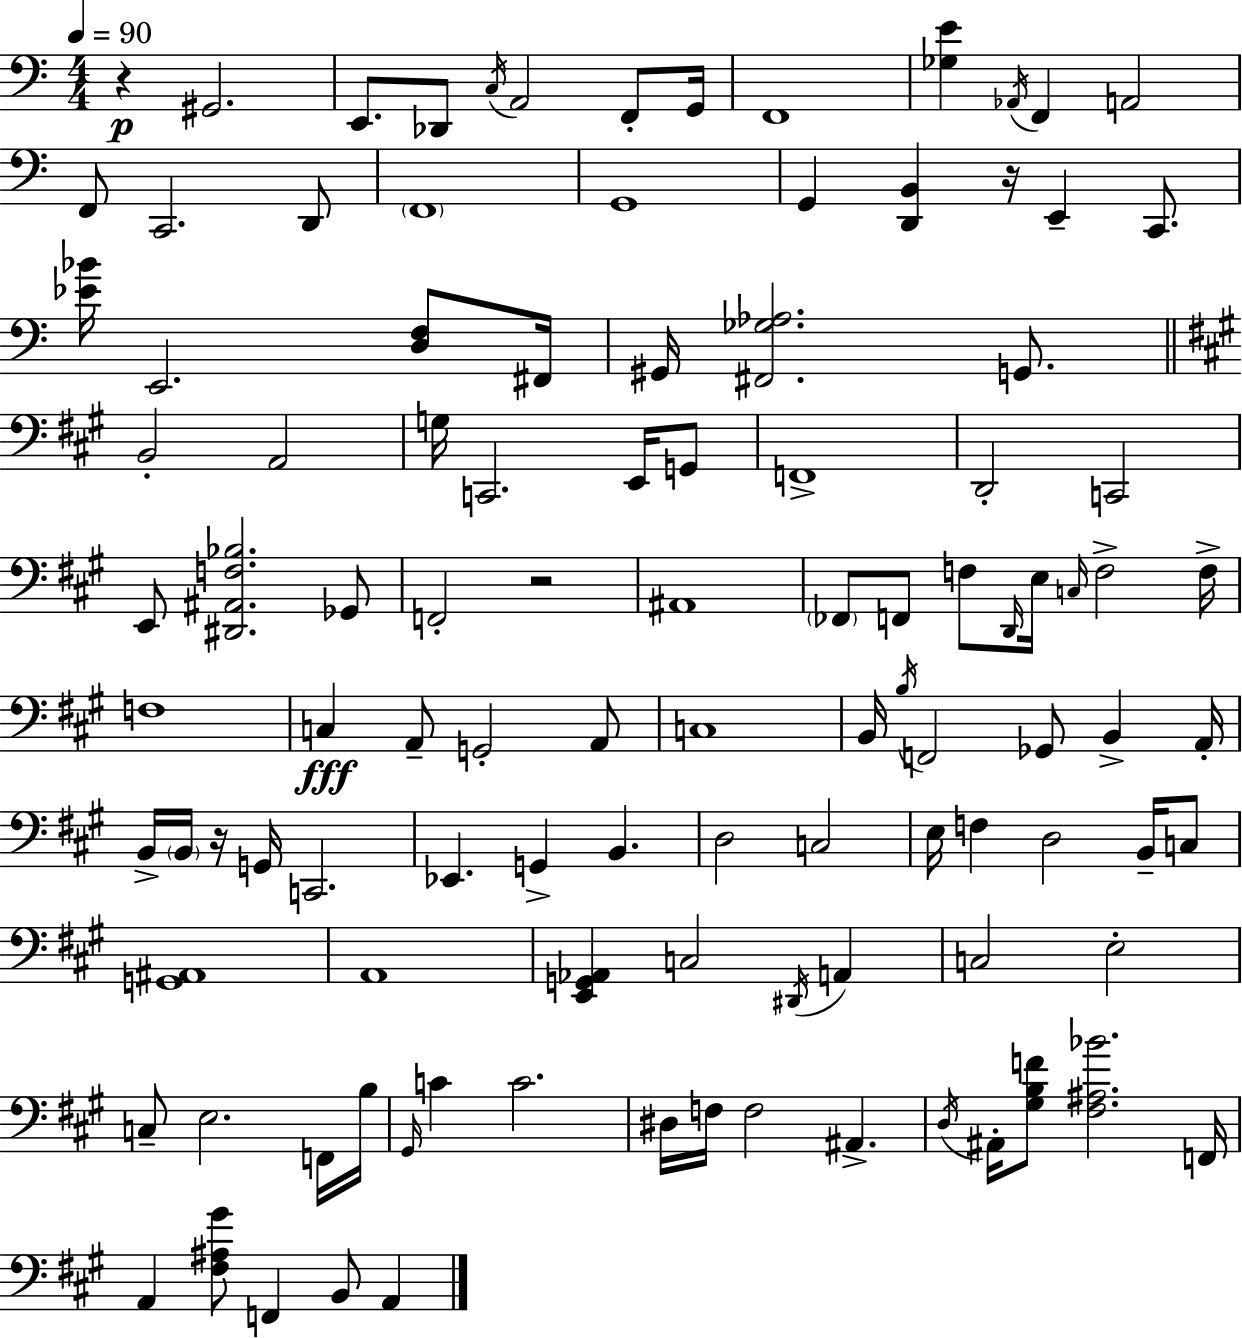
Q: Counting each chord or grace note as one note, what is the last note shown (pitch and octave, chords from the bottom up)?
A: A2